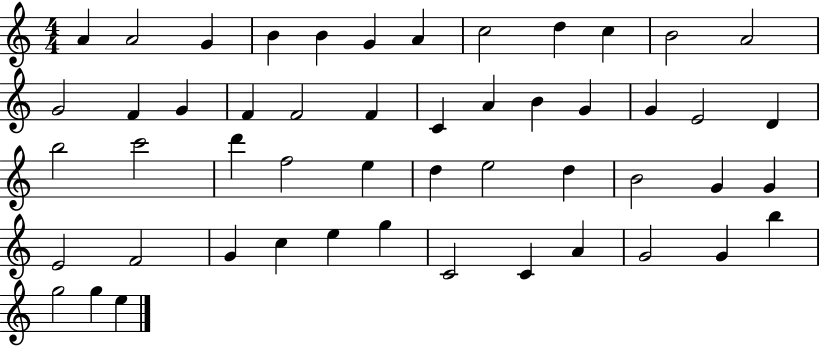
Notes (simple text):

A4/q A4/h G4/q B4/q B4/q G4/q A4/q C5/h D5/q C5/q B4/h A4/h G4/h F4/q G4/q F4/q F4/h F4/q C4/q A4/q B4/q G4/q G4/q E4/h D4/q B5/h C6/h D6/q F5/h E5/q D5/q E5/h D5/q B4/h G4/q G4/q E4/h F4/h G4/q C5/q E5/q G5/q C4/h C4/q A4/q G4/h G4/q B5/q G5/h G5/q E5/q